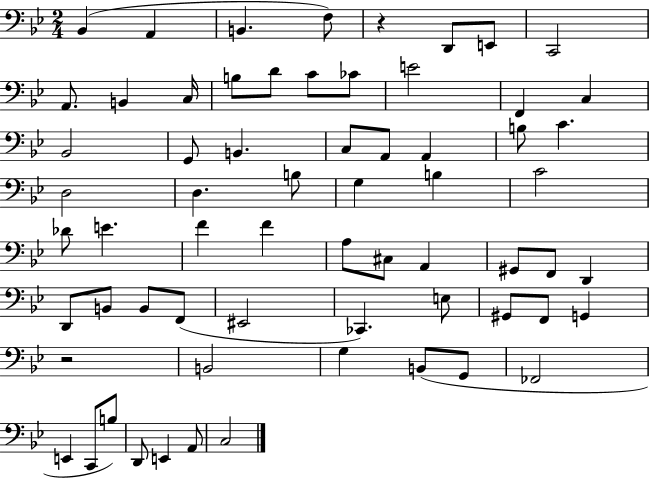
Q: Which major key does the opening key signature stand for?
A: Bb major